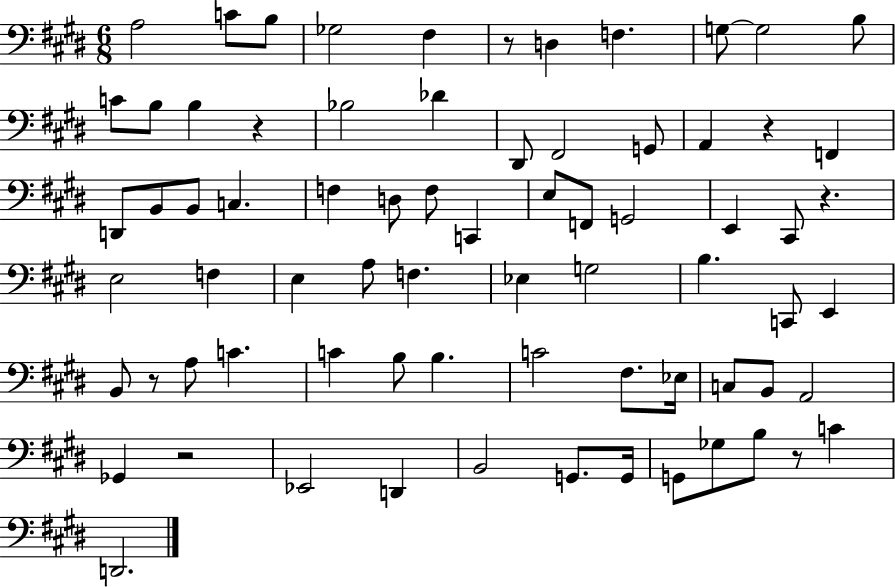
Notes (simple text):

A3/h C4/e B3/e Gb3/h F#3/q R/e D3/q F3/q. G3/e G3/h B3/e C4/e B3/e B3/q R/q Bb3/h Db4/q D#2/e F#2/h G2/e A2/q R/q F2/q D2/e B2/e B2/e C3/q. F3/q D3/e F3/e C2/q E3/e F2/e G2/h E2/q C#2/e R/q. E3/h F3/q E3/q A3/e F3/q. Eb3/q G3/h B3/q. C2/e E2/q B2/e R/e A3/e C4/q. C4/q B3/e B3/q. C4/h F#3/e. Eb3/s C3/e B2/e A2/h Gb2/q R/h Eb2/h D2/q B2/h G2/e. G2/s G2/e Gb3/e B3/e R/e C4/q D2/h.